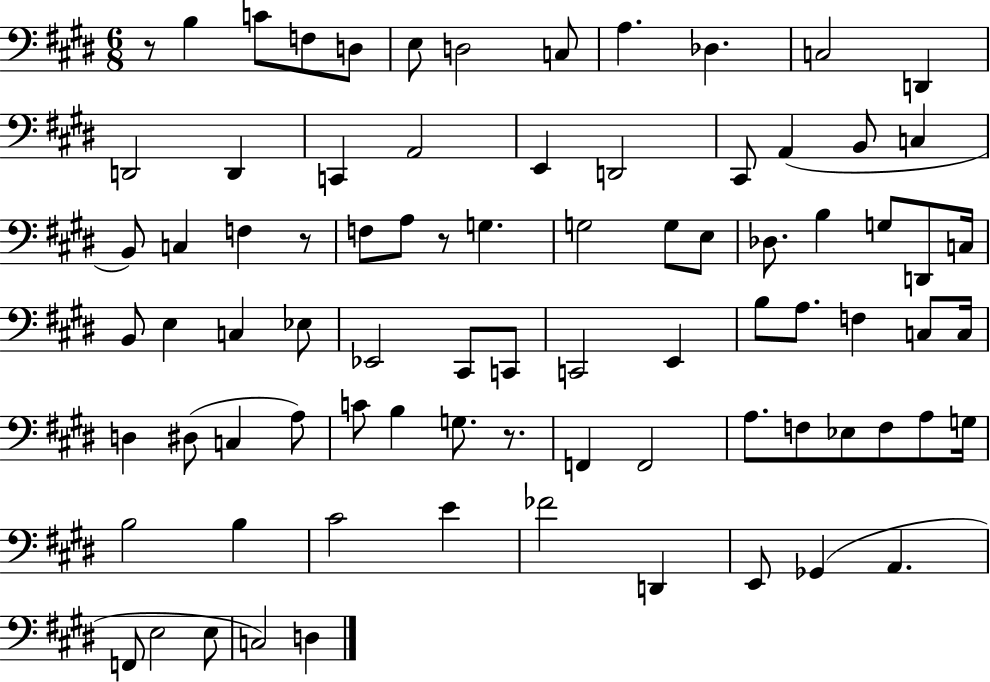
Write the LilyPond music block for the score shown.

{
  \clef bass
  \numericTimeSignature
  \time 6/8
  \key e \major
  r8 b4 c'8 f8 d8 | e8 d2 c8 | a4. des4. | c2 d,4 | \break d,2 d,4 | c,4 a,2 | e,4 d,2 | cis,8 a,4( b,8 c4 | \break b,8) c4 f4 r8 | f8 a8 r8 g4. | g2 g8 e8 | des8. b4 g8 d,8 c16 | \break b,8 e4 c4 ees8 | ees,2 cis,8 c,8 | c,2 e,4 | b8 a8. f4 c8 c16 | \break d4 dis8( c4 a8) | c'8 b4 g8. r8. | f,4 f,2 | a8. f8 ees8 f8 a8 g16 | \break b2 b4 | cis'2 e'4 | fes'2 d,4 | e,8 ges,4( a,4. | \break f,8 e2 e8 | c2) d4 | \bar "|."
}